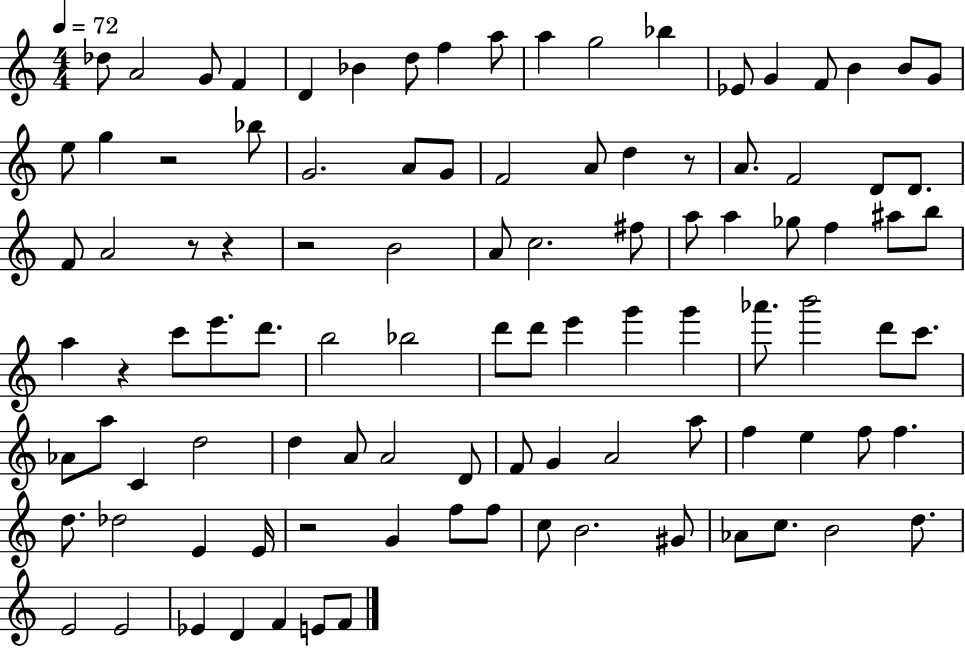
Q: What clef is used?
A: treble